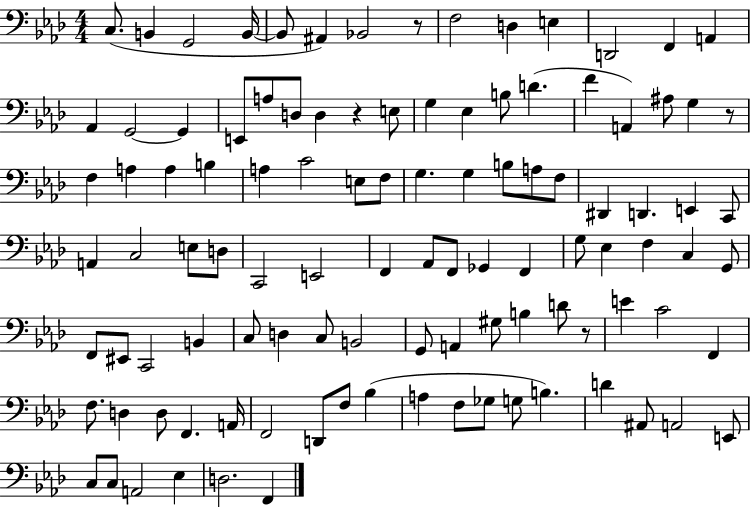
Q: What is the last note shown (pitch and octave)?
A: F2